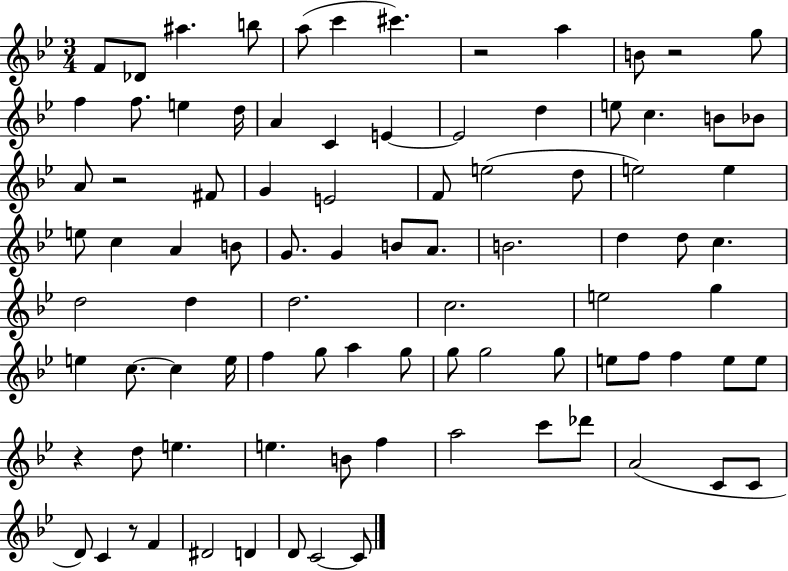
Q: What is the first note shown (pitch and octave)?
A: F4